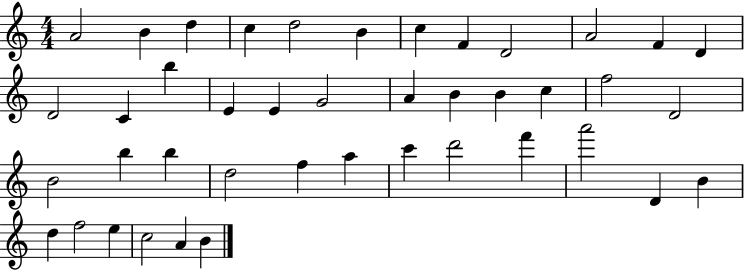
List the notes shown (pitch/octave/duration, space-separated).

A4/h B4/q D5/q C5/q D5/h B4/q C5/q F4/q D4/h A4/h F4/q D4/q D4/h C4/q B5/q E4/q E4/q G4/h A4/q B4/q B4/q C5/q F5/h D4/h B4/h B5/q B5/q D5/h F5/q A5/q C6/q D6/h F6/q A6/h D4/q B4/q D5/q F5/h E5/q C5/h A4/q B4/q